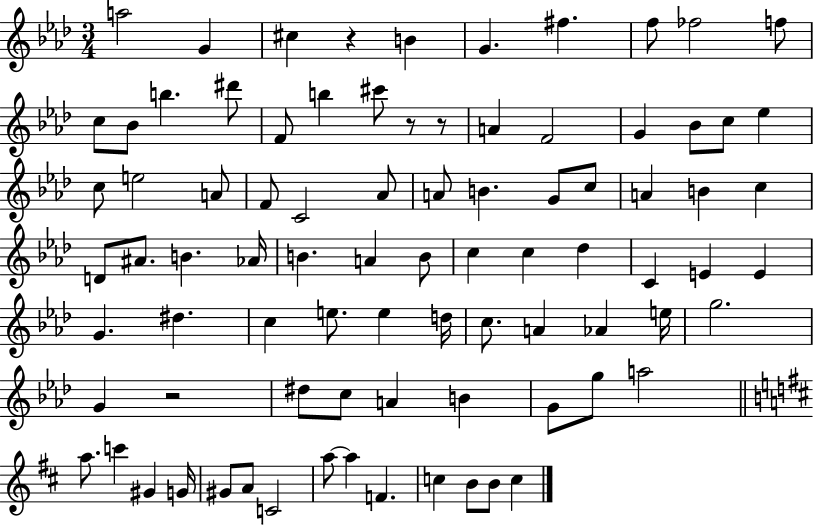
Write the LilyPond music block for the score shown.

{
  \clef treble
  \numericTimeSignature
  \time 3/4
  \key aes \major
  a''2 g'4 | cis''4 r4 b'4 | g'4. fis''4. | f''8 fes''2 f''8 | \break c''8 bes'8 b''4. dis'''8 | f'8 b''4 cis'''8 r8 r8 | a'4 f'2 | g'4 bes'8 c''8 ees''4 | \break c''8 e''2 a'8 | f'8 c'2 aes'8 | a'8 b'4. g'8 c''8 | a'4 b'4 c''4 | \break d'8 ais'8. b'4. aes'16 | b'4. a'4 b'8 | c''4 c''4 des''4 | c'4 e'4 e'4 | \break g'4. dis''4. | c''4 e''8. e''4 d''16 | c''8. a'4 aes'4 e''16 | g''2. | \break g'4 r2 | dis''8 c''8 a'4 b'4 | g'8 g''8 a''2 | \bar "||" \break \key d \major a''8. c'''4 gis'4 g'16 | gis'8 a'8 c'2 | a''8~ a''4 f'4. | c''4 b'8 b'8 c''4 | \break \bar "|."
}